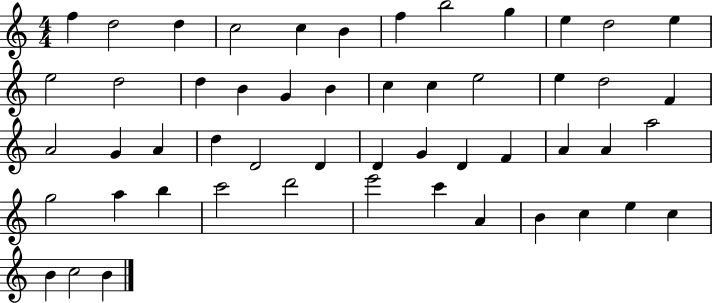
F5/q D5/h D5/q C5/h C5/q B4/q F5/q B5/h G5/q E5/q D5/h E5/q E5/h D5/h D5/q B4/q G4/q B4/q C5/q C5/q E5/h E5/q D5/h F4/q A4/h G4/q A4/q D5/q D4/h D4/q D4/q G4/q D4/q F4/q A4/q A4/q A5/h G5/h A5/q B5/q C6/h D6/h E6/h C6/q A4/q B4/q C5/q E5/q C5/q B4/q C5/h B4/q